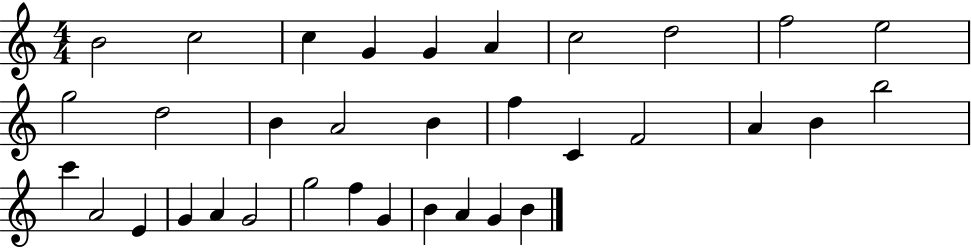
X:1
T:
M:4/4
L:1/8
K:C
B4 c4 | c2 G2 G2 A2 | c4 d4 | f4 e4 |
g4 d4 | B2 A4 B2 | f2 C2 F4 | A2 B2 b4 |
c'2 A4 E2 | G2 A2 G4 | g4 f2 G2 | B2 A2 G2 B2 |]